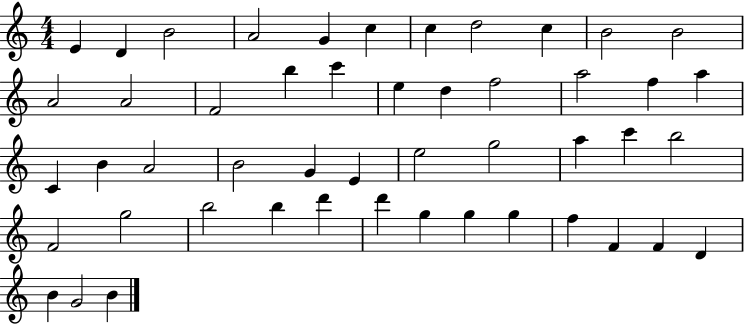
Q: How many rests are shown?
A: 0